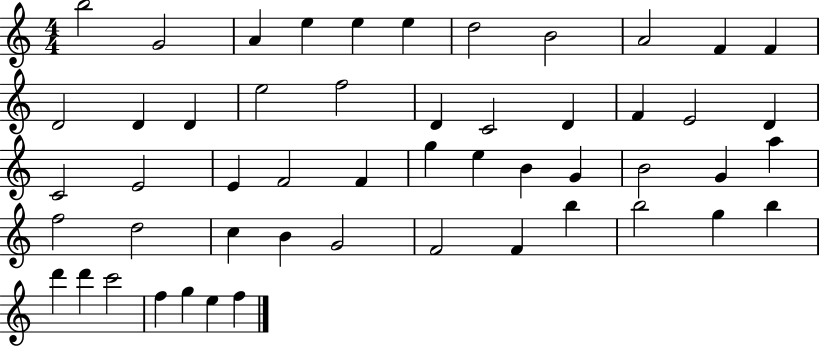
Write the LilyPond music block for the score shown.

{
  \clef treble
  \numericTimeSignature
  \time 4/4
  \key c \major
  b''2 g'2 | a'4 e''4 e''4 e''4 | d''2 b'2 | a'2 f'4 f'4 | \break d'2 d'4 d'4 | e''2 f''2 | d'4 c'2 d'4 | f'4 e'2 d'4 | \break c'2 e'2 | e'4 f'2 f'4 | g''4 e''4 b'4 g'4 | b'2 g'4 a''4 | \break f''2 d''2 | c''4 b'4 g'2 | f'2 f'4 b''4 | b''2 g''4 b''4 | \break d'''4 d'''4 c'''2 | f''4 g''4 e''4 f''4 | \bar "|."
}